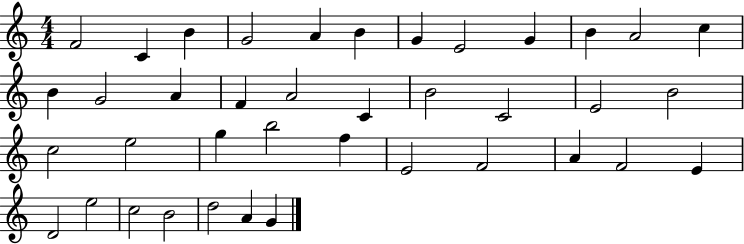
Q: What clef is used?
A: treble